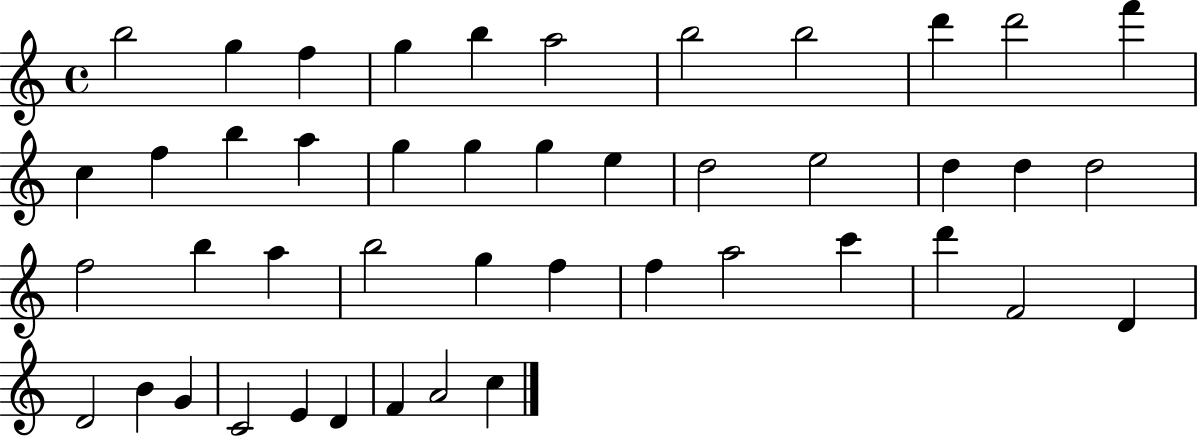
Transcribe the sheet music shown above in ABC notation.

X:1
T:
M:C
L:1/8
K:C
b4 g2 f2 | g2 b2 a4 | b4 b4 | d'2 d'4 f'2 |
c2 f2 b2 a2 | g2 g2 g2 e2 | d4 e4 | d2 d2 d4 |
f4 b2 a2 | b4 g2 f2 | f2 a4 c'2 | d'2 F4 D2 |
D4 B2 G2 | C4 E2 D2 | F2 A4 c2 |]